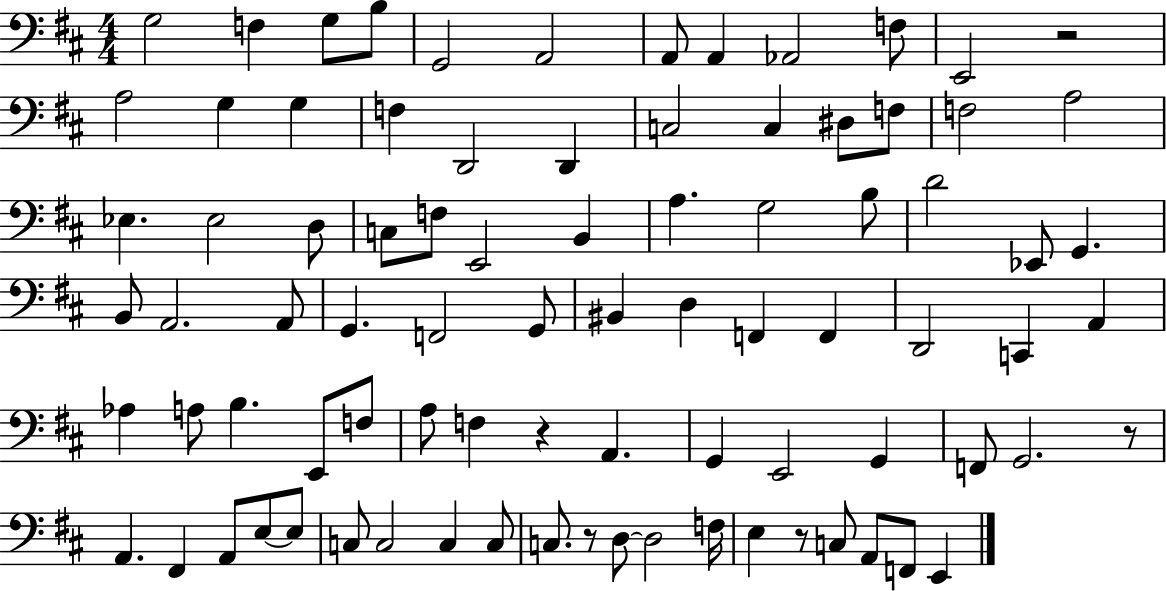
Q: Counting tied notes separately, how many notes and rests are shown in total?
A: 85